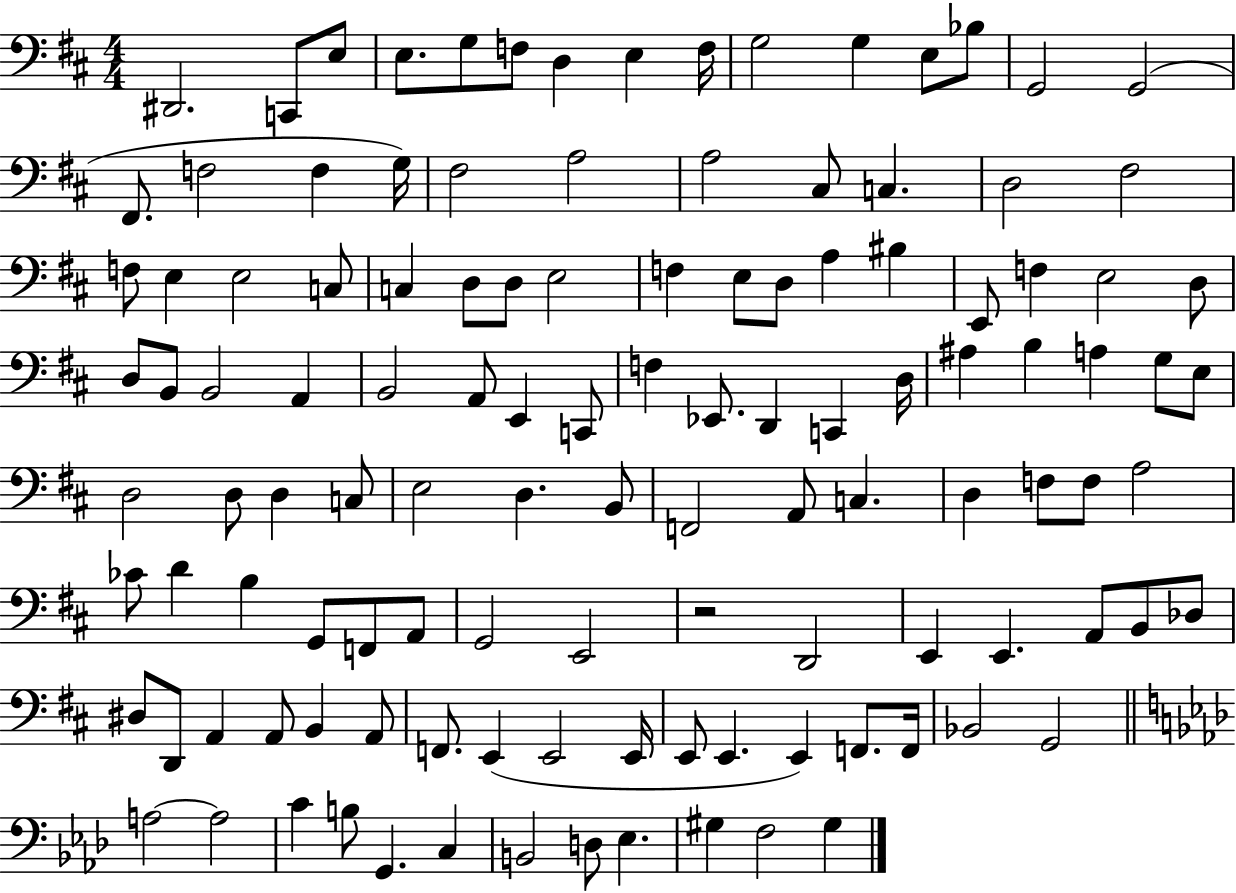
{
  \clef bass
  \numericTimeSignature
  \time 4/4
  \key d \major
  dis,2. c,8 e8 | e8. g8 f8 d4 e4 f16 | g2 g4 e8 bes8 | g,2 g,2( | \break fis,8. f2 f4 g16) | fis2 a2 | a2 cis8 c4. | d2 fis2 | \break f8 e4 e2 c8 | c4 d8 d8 e2 | f4 e8 d8 a4 bis4 | e,8 f4 e2 d8 | \break d8 b,8 b,2 a,4 | b,2 a,8 e,4 c,8 | f4 ees,8. d,4 c,4 d16 | ais4 b4 a4 g8 e8 | \break d2 d8 d4 c8 | e2 d4. b,8 | f,2 a,8 c4. | d4 f8 f8 a2 | \break ces'8 d'4 b4 g,8 f,8 a,8 | g,2 e,2 | r2 d,2 | e,4 e,4. a,8 b,8 des8 | \break dis8 d,8 a,4 a,8 b,4 a,8 | f,8. e,4( e,2 e,16 | e,8 e,4. e,4) f,8. f,16 | bes,2 g,2 | \break \bar "||" \break \key aes \major a2~ a2 | c'4 b8 g,4. c4 | b,2 d8 ees4. | gis4 f2 gis4 | \break \bar "|."
}